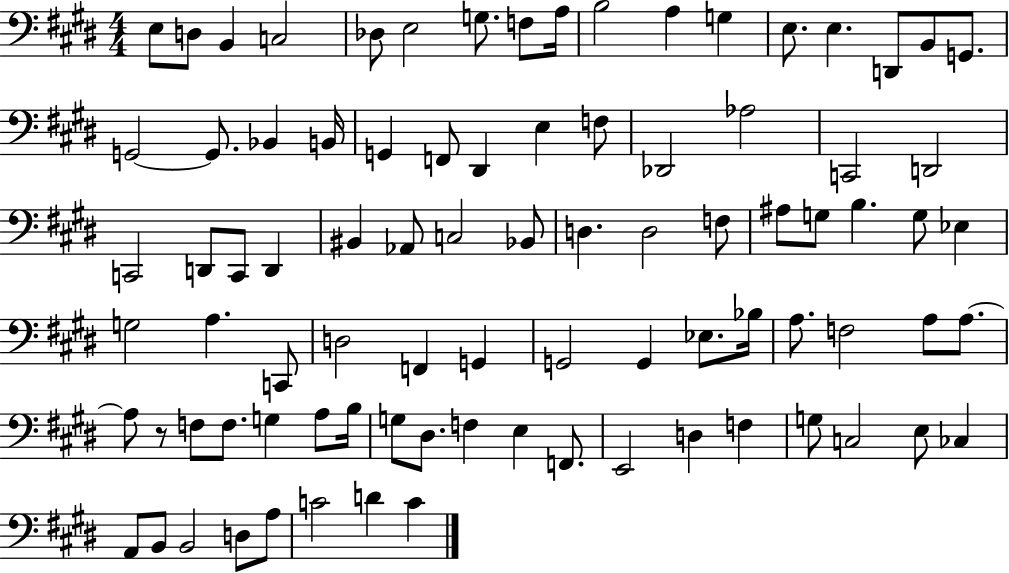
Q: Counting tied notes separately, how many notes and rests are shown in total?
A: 87